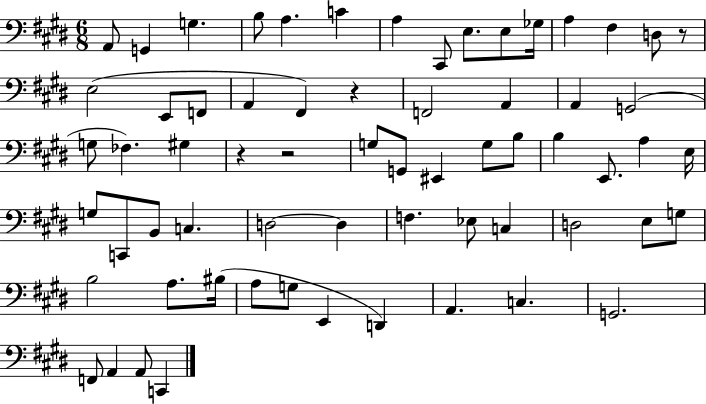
A2/e G2/q G3/q. B3/e A3/q. C4/q A3/q C#2/e E3/e. E3/e Gb3/s A3/q F#3/q D3/e R/e E3/h E2/e F2/e A2/q F#2/q R/q F2/h A2/q A2/q G2/h G3/e Fb3/q. G#3/q R/q R/h G3/e G2/e E#2/q G3/e B3/e B3/q E2/e. A3/q E3/s G3/e C2/e B2/e C3/q. D3/h D3/q F3/q. Eb3/e C3/q D3/h E3/e G3/e B3/h A3/e. B#3/s A3/e G3/e E2/q D2/q A2/q. C3/q. G2/h. F2/e A2/q A2/e C2/q